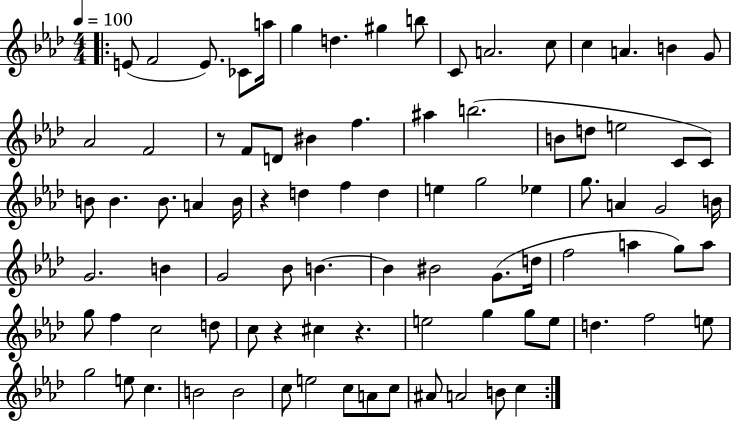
X:1
T:
M:4/4
L:1/8
Q:1/4=100
K:Ab
|: (=E F4 =E3/2) _C =a/2 | g2 =d3 ^g2 =b | C =A6 c | c2 =A3 =B2 G |
A4 F4 | z F =D ^B2 f3 | ^a2 (=b6 | =B =d =e4 C C) |
=B =B3 =B3/2 =A2 =B/2 | z2 =d2 f2 =d2 | =e2 g4 _e2 | g3/2 =A2 G4 =B/2 |
G6 =B2 | G4 B =B3- | =B2 ^B4 (G3/2 =d/2 | f4 =a2 g) =a |
g f2 c4 =d | c z2 ^c2 z3 | =e4 g2 g =e | =d3 f4 =e |
g4 =e c3 | =B4 =B4 | c =e4 c =A c | ^A =A4 =B c2 :|